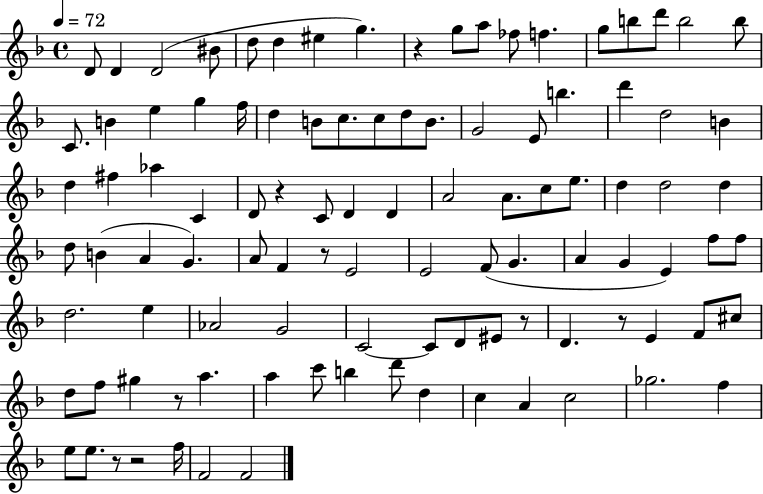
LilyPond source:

{
  \clef treble
  \time 4/4
  \defaultTimeSignature
  \key f \major
  \tempo 4 = 72
  d'8 d'4 d'2( bis'8 | d''8 d''4 eis''4 g''4.) | r4 g''8 a''8 fes''8 f''4. | g''8 b''8 d'''8 b''2 b''8 | \break c'8. b'4 e''4 g''4 f''16 | d''4 b'8 c''8. c''8 d''8 b'8. | g'2 e'8 b''4. | d'''4 d''2 b'4 | \break d''4 fis''4 aes''4 c'4 | d'8 r4 c'8 d'4 d'4 | a'2 a'8. c''8 e''8. | d''4 d''2 d''4 | \break d''8 b'4( a'4 g'4.) | a'8 f'4 r8 e'2 | e'2 f'8( g'4. | a'4 g'4 e'4) f''8 f''8 | \break d''2. e''4 | aes'2 g'2 | c'2~ c'8 d'8 eis'8 r8 | d'4. r8 e'4 f'8 cis''8 | \break d''8 f''8 gis''4 r8 a''4. | a''4 c'''8 b''4 d'''8 d''4 | c''4 a'4 c''2 | ges''2. f''4 | \break e''8 e''8. r8 r2 f''16 | f'2 f'2 | \bar "|."
}